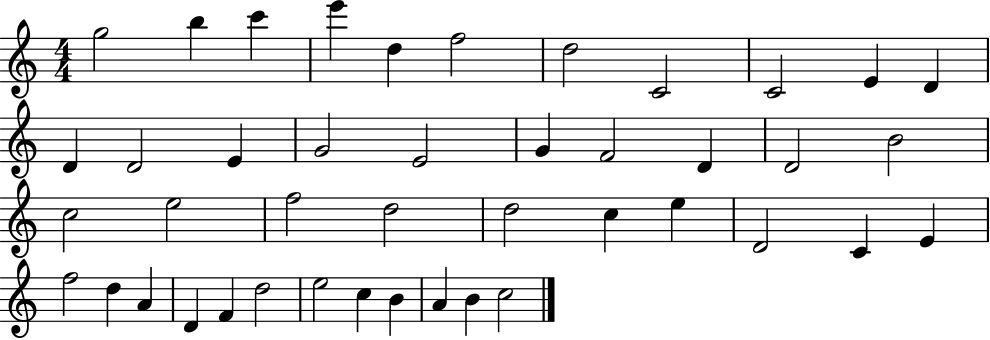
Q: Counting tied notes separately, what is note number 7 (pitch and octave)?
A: D5